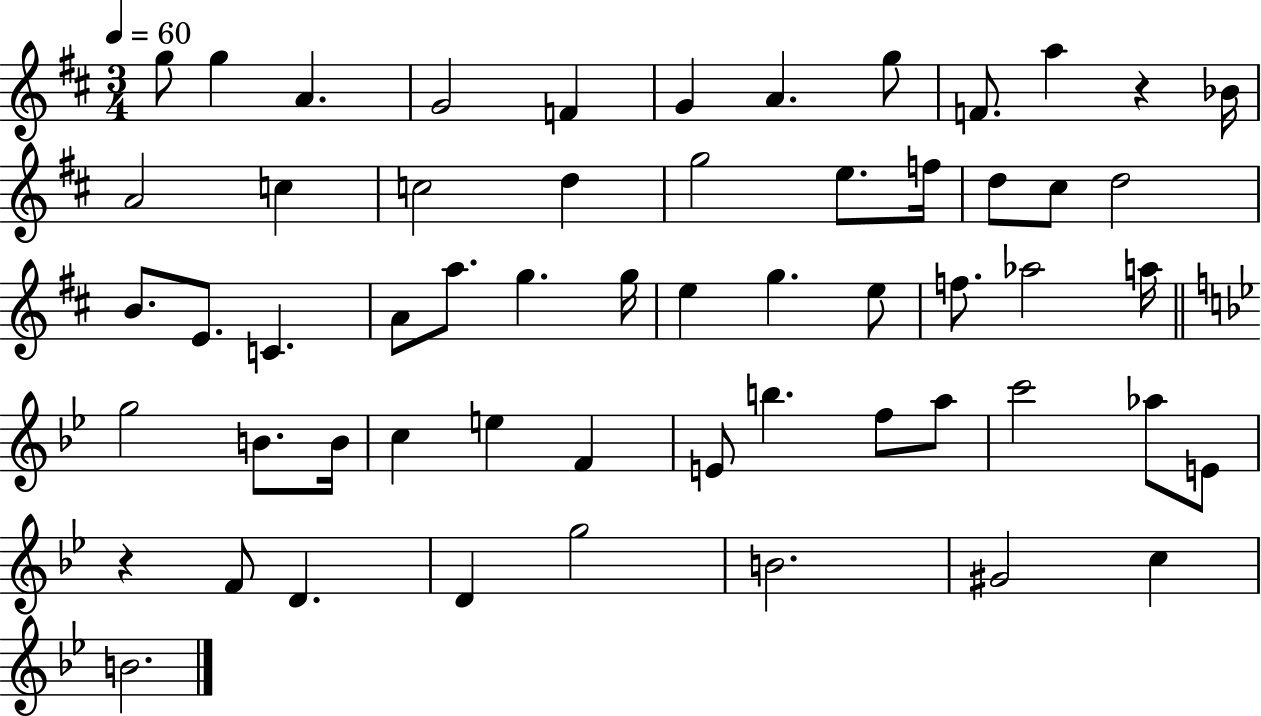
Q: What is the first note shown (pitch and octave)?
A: G5